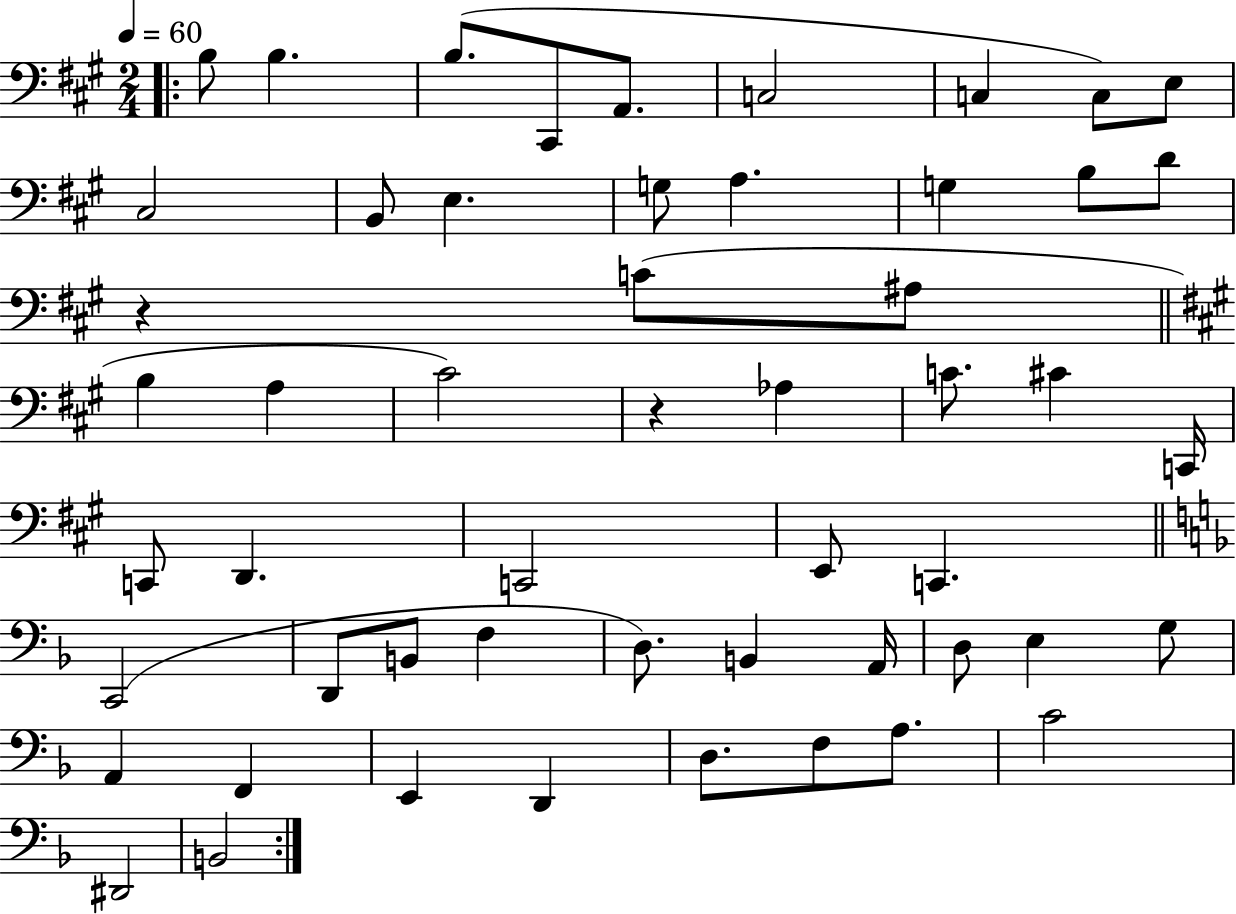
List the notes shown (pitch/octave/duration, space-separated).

B3/e B3/q. B3/e. C#2/e A2/e. C3/h C3/q C3/e E3/e C#3/h B2/e E3/q. G3/e A3/q. G3/q B3/e D4/e R/q C4/e A#3/e B3/q A3/q C#4/h R/q Ab3/q C4/e. C#4/q C2/s C2/e D2/q. C2/h E2/e C2/q. C2/h D2/e B2/e F3/q D3/e. B2/q A2/s D3/e E3/q G3/e A2/q F2/q E2/q D2/q D3/e. F3/e A3/e. C4/h D#2/h B2/h